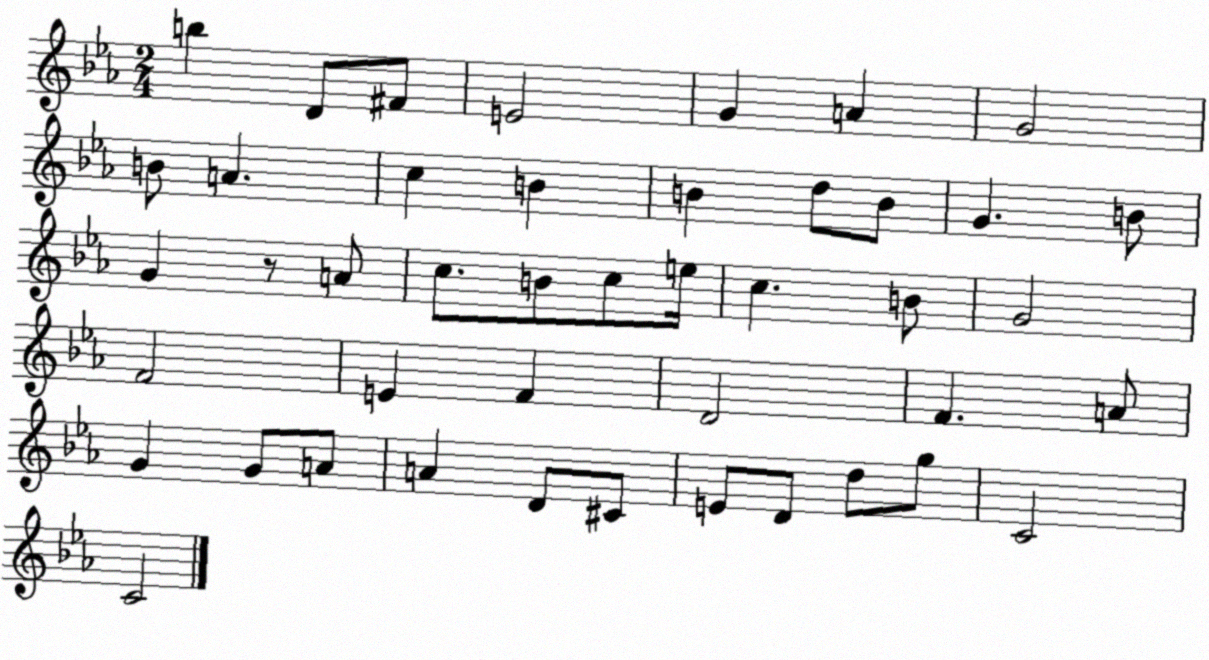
X:1
T:
M:2/4
L:1/8
K:Eb
=b2 D ^F | =E4 | G2 =A2 | G4 |
=B =A3 | c2 =B2 | =B2 d =B | G3 =B |
G2 z =A | c3/2 =B c =e/2 | c3 =B | G4 |
F4 | =E2 F2 | D4 | F3 =A |
G2 G =A | =A2 D ^C | =E D d g | C4 |
C4 |]